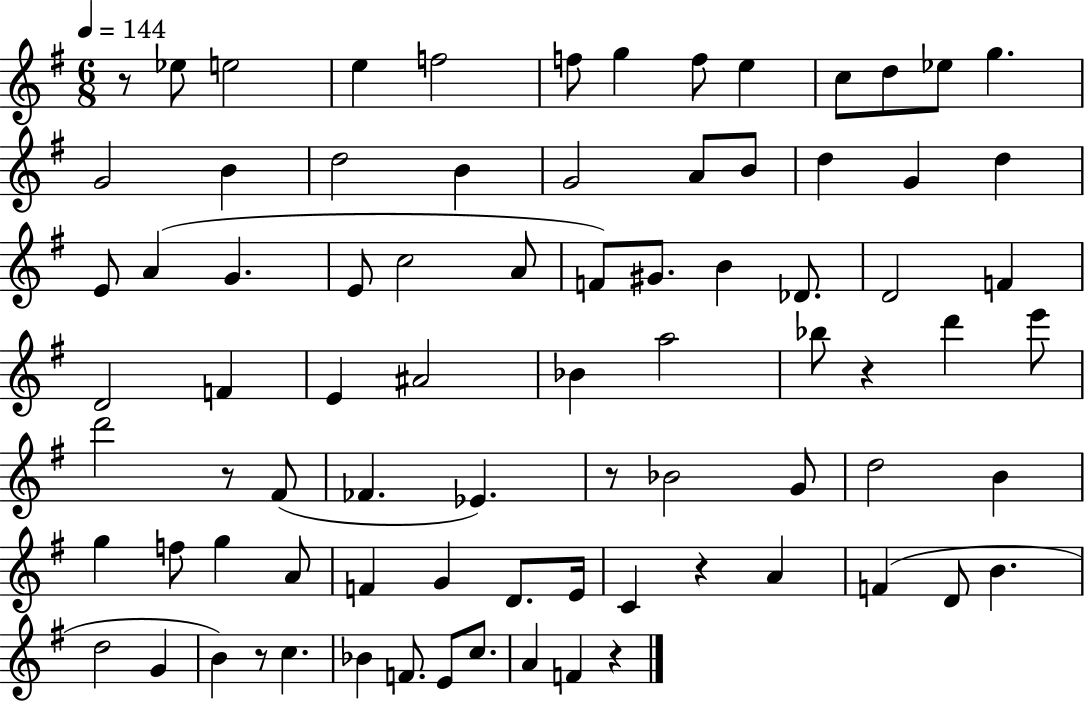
X:1
T:
M:6/8
L:1/8
Q:1/4=144
K:G
z _e =e4 | e2 =f4 | =f g2 =f e2 | c d _e g3 |
G4 B2 | d4 B2 | G4 A B | d2 G2 d2 |
E (A2 G3 | E c4 A | =F) ^G3/2 B2 _D3/2 | D4 =F2 |
D4 =F2 | E2 ^A4 | _B2 a4 | _b z2 d'2 e' |
d'4 z (F | _F3 _E3) | z _B4 G | d4 B2 |
g2 =f g2 A | =F2 G2 D3/2 E/2 | C2 z2 A2 | (=F2 D B3 |
d4 G2 | B2) z c3 | _B2 =F3/2 E c3/2 | A2 =F2 z2 |]